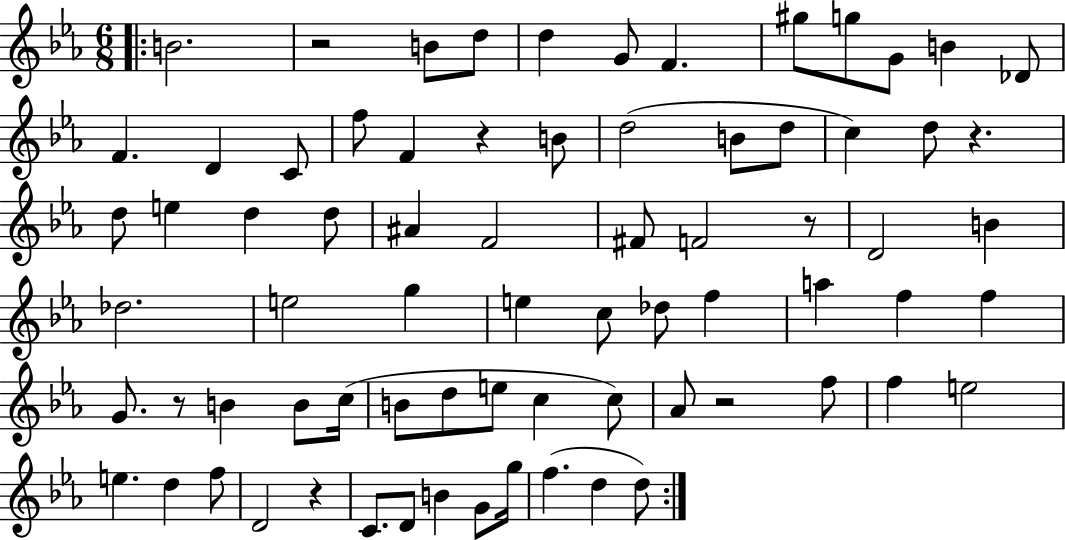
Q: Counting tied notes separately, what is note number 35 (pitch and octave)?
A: G5